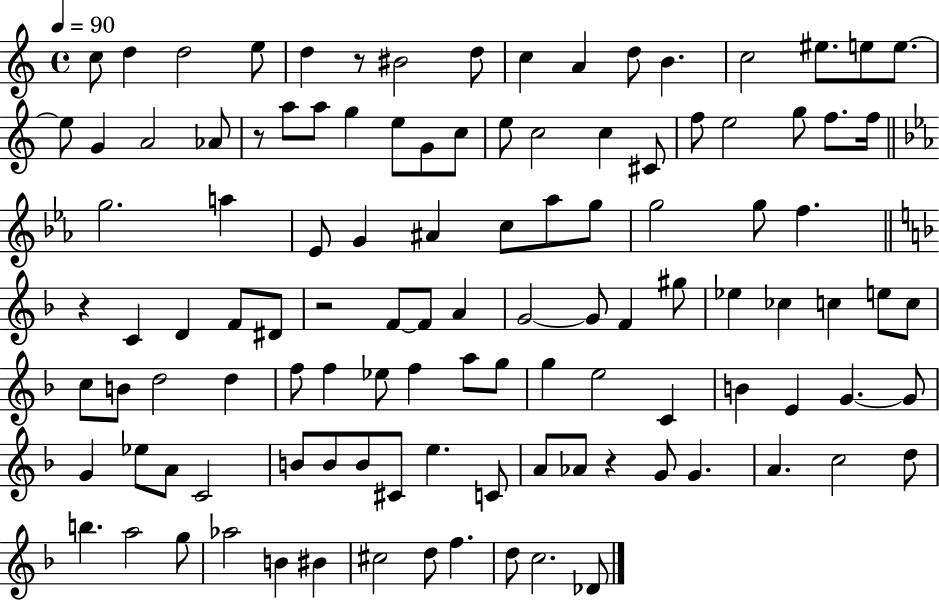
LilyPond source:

{
  \clef treble
  \time 4/4
  \defaultTimeSignature
  \key c \major
  \tempo 4 = 90
  c''8 d''4 d''2 e''8 | d''4 r8 bis'2 d''8 | c''4 a'4 d''8 b'4. | c''2 eis''8. e''8 e''8.~ | \break e''8 g'4 a'2 aes'8 | r8 a''8 a''8 g''4 e''8 g'8 c''8 | e''8 c''2 c''4 cis'8 | f''8 e''2 g''8 f''8. f''16 | \break \bar "||" \break \key c \minor g''2. a''4 | ees'8 g'4 ais'4 c''8 aes''8 g''8 | g''2 g''8 f''4. | \bar "||" \break \key f \major r4 c'4 d'4 f'8 dis'8 | r2 f'8~ f'8 a'4 | g'2~ g'8 f'4 gis''8 | ees''4 ces''4 c''4 e''8 c''8 | \break c''8 b'8 d''2 d''4 | f''8 f''4 ees''8 f''4 a''8 g''8 | g''4 e''2 c'4 | b'4 e'4 g'4.~ g'8 | \break g'4 ees''8 a'8 c'2 | b'8 b'8 b'8 cis'8 e''4. c'8 | a'8 aes'8 r4 g'8 g'4. | a'4. c''2 d''8 | \break b''4. a''2 g''8 | aes''2 b'4 bis'4 | cis''2 d''8 f''4. | d''8 c''2. des'8 | \break \bar "|."
}